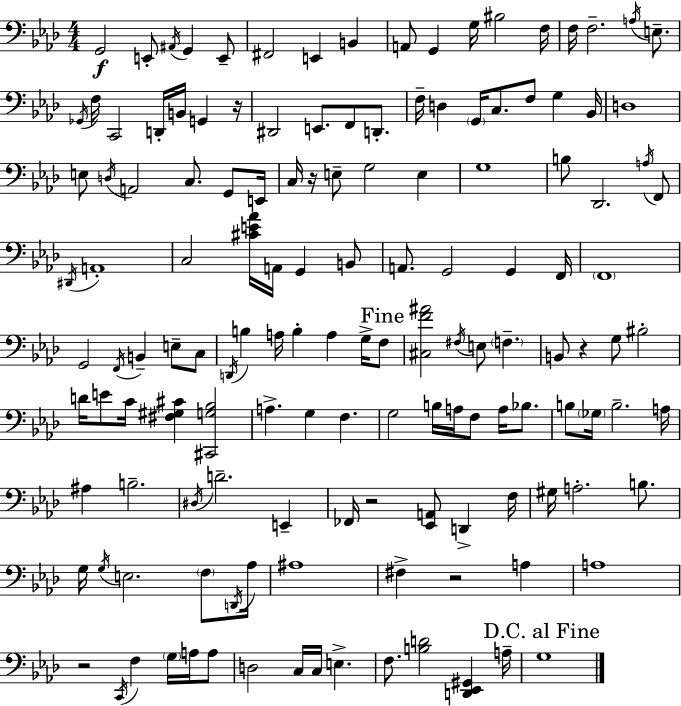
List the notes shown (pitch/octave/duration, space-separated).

G2/h E2/e {A#2/s} G2/q E2/e F#2/h E2/q B2/q A2/e G2/q G3/s B#3/h F3/s F3/s F3/h. {A3/s} E3/e. {Gb2/s} F3/s C2/h D2/s B2/s G2/q R/s D#2/h E2/e. F2/e D2/e. F3/s D3/q G2/s C3/e. F3/e G3/q Bb2/s D3/w E3/e {D3/s} A2/h C3/e. G2/e E2/s C3/s R/s E3/e G3/h E3/q G3/w B3/e Db2/h. {A3/s} F2/e {D#2/s} A2/w C3/h [C#4,E4,Ab4]/s A2/s G2/q B2/e A2/e. G2/h G2/q F2/s F2/w G2/h {F2/s} B2/q E3/e C3/e {D2/s} B3/q A3/s B3/q A3/q G3/s F3/e [C#3,F4,A#4]/h {F#3/s} E3/e F3/q. B2/e R/q G3/e B#3/h D4/s E4/e C4/s [F#3,G#3,C#4]/q [C#2,G3,Bb3]/h A3/q. G3/q F3/q. G3/h B3/s A3/s F3/e A3/s Bb3/e. B3/e Gb3/s B3/h. A3/s A#3/q B3/h. {D#3/s} D4/h. E2/q Fb2/s R/h [Eb2,A2]/e D2/q F3/s G#3/s A3/h. B3/e. G3/s {G3/s} E3/h. F3/e {D2/s} Ab3/s A#3/w F#3/q R/h A3/q A3/w R/h {C2/s} F3/q G3/s A3/s A3/e D3/h C3/s C3/s E3/q. F3/e. [B3,D4]/h [D2,Eb2,G#2]/q A3/s G3/w